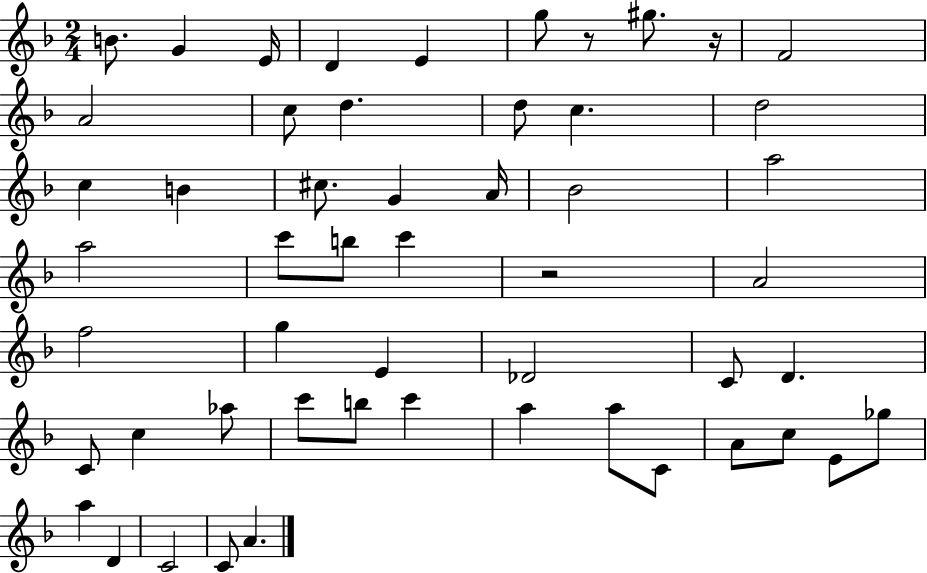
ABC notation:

X:1
T:
M:2/4
L:1/8
K:F
=B3/2 G2 E/2 | D2 E2 | g z ^g3/2 z/2 | F4 |
A4 | c d3 | d c3 | d4 |
c2 =B2 | ^c3/2 G2 A/2 | B4 | a4 |
a4 | c' =b c'2 | z4 | A4 |
f4 | g2 E2 | _D4 | C D3 |
C c2 _a | c' =b c'2 | a2 a C | A c E _g |
a2 D2 | C4 | C A3 |]